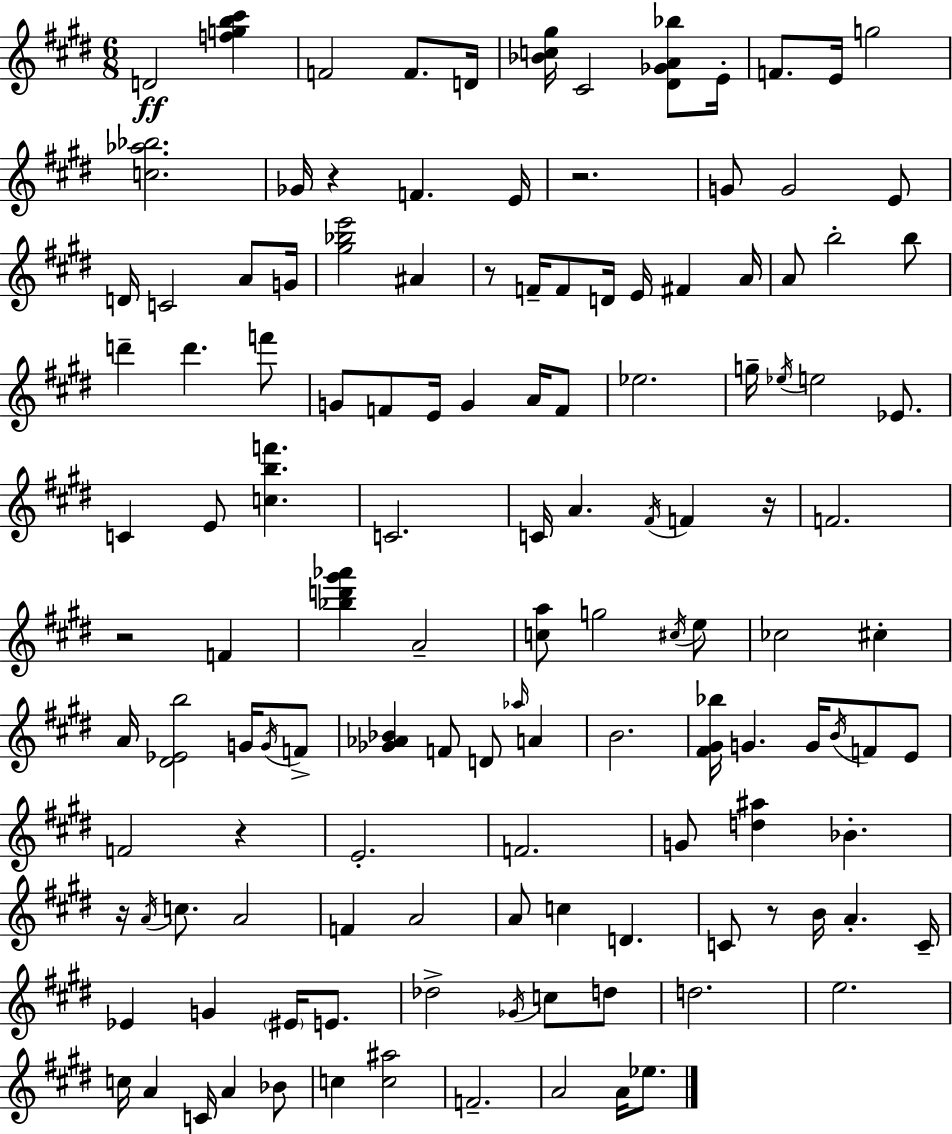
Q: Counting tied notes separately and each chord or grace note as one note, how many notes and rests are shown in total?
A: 130